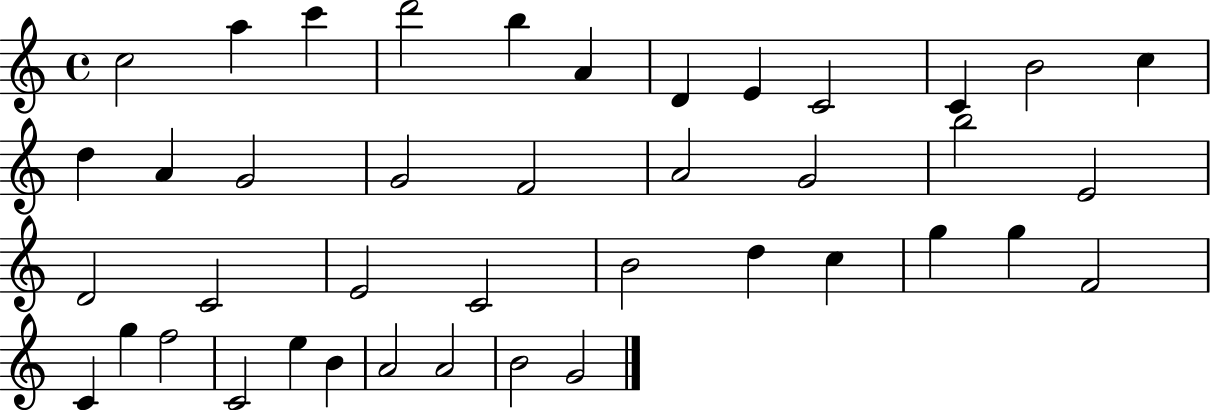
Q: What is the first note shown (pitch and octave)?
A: C5